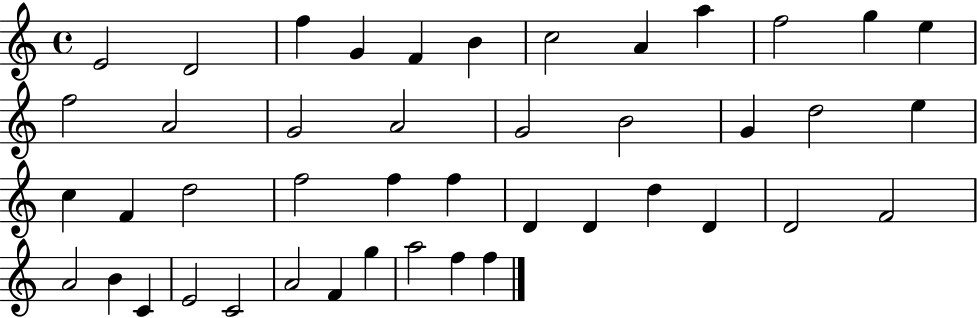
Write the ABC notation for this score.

X:1
T:
M:C
L:1/8
K:C
E4 D4 | f2 G2 F2 B2 | c4 A2 a2 | f4 g2 e2 |
f4 A4 | G4 A4 | G4 B4 | G2 d4 e2 |
c2 F2 d4 | f4 f2 f2 | D2 D2 d2 D2 | D4 F4 |
A4 B2 C2 | E4 C4 | A4 F2 g2 | a4 f2 f2 |]